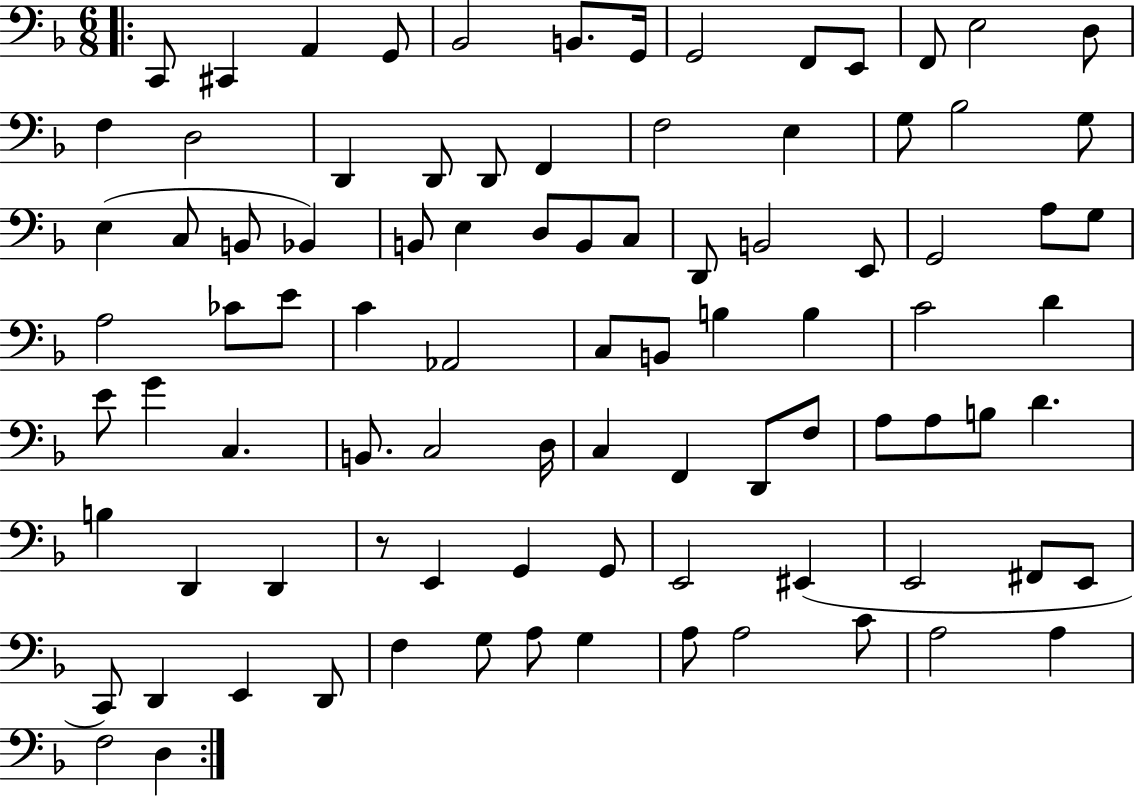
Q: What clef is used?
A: bass